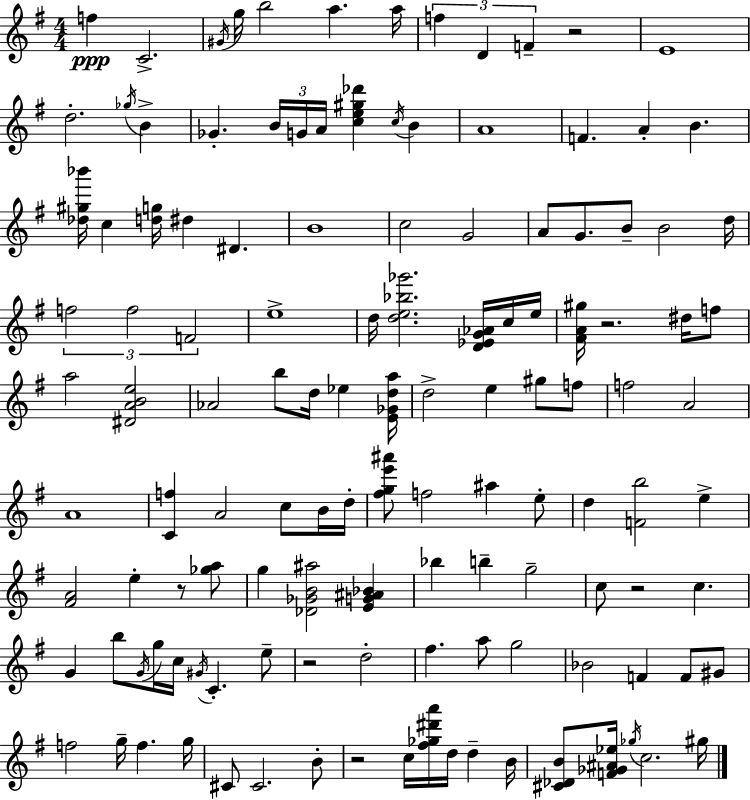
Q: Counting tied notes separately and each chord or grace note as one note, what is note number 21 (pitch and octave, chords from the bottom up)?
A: B4